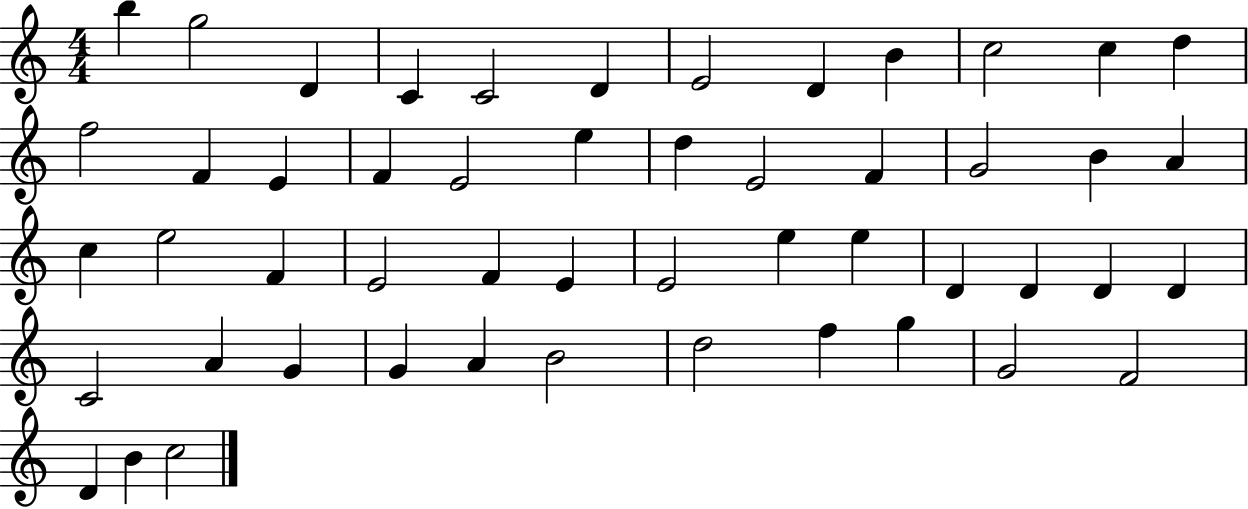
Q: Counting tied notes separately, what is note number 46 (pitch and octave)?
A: G5